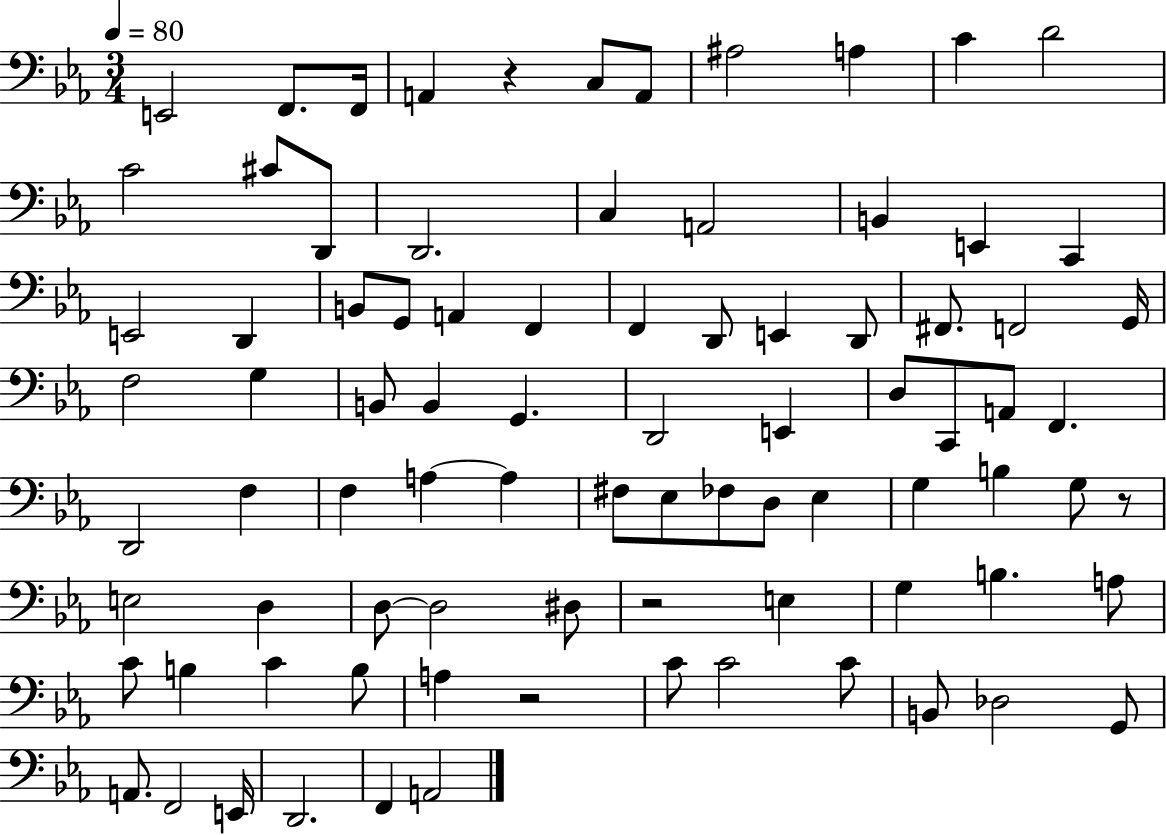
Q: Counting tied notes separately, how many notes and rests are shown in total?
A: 86